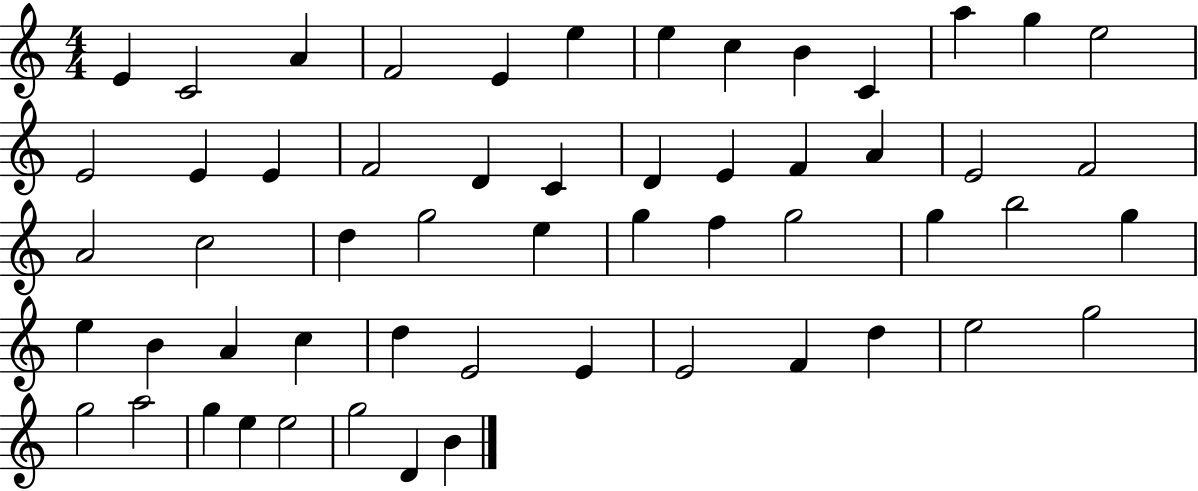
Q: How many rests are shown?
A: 0